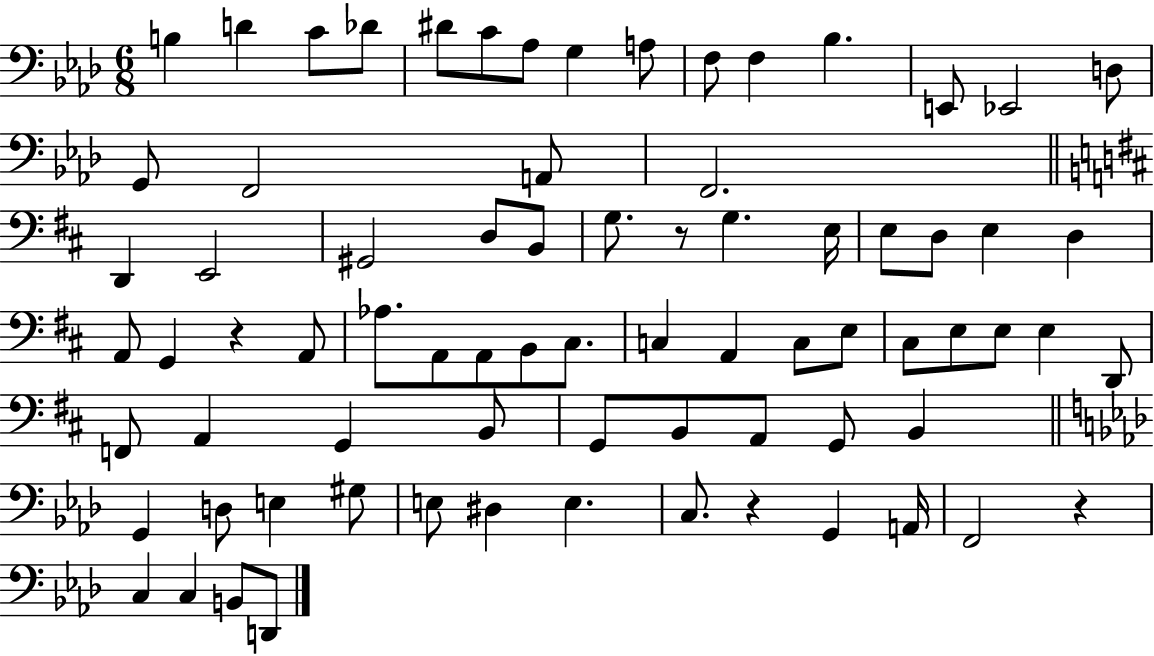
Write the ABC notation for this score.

X:1
T:
M:6/8
L:1/8
K:Ab clef=bass
=B,2 =D2 C _D | ^D C A, G,2 =A, | F, F,2 B,3 | =E,, _E,,4 =D, |
G,, F,,4 =A,, | F,,6 ||
K:Bm clef=bass
D,,2 E,,4 | ^G,,4 D, B,, | G,3/2 z G,3 E,/2 | E, D, E,2 D,2 |
A,, G,,2 z2 A,, | _A,3/2 =A,, =A,, B,, C,3/2 | =C,2 A,,2 =C, E, | C, E, E, E,2 D,, |
=F,, A,,2 G,,2 B,, | G,, B,, A,, G,, B,,2 ||
K:Ab clef=bass
G,,2 =D, =E,2 ^G, | =E, ^D,2 =E,3 | C,3/2 z2 G,,2 =A,,/2 | F,,4 z2 |
C,2 C,2 =B,, =D,, |]